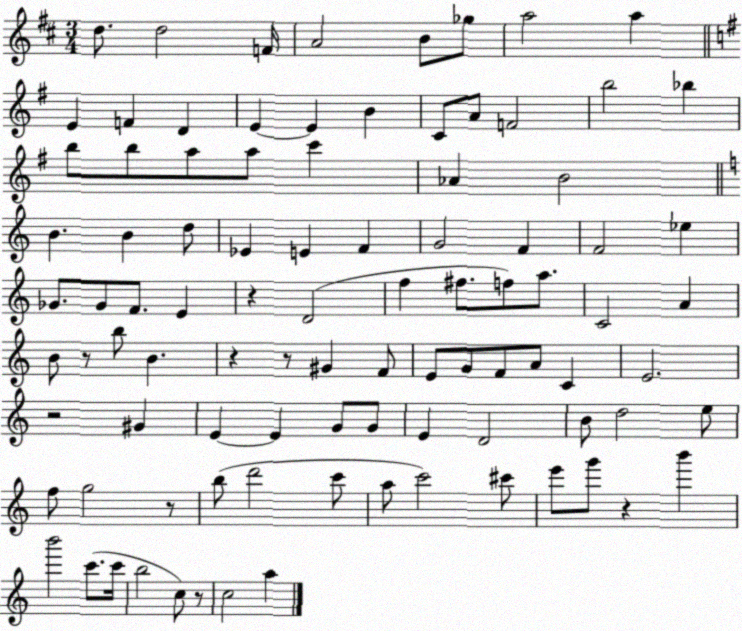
X:1
T:
M:3/4
L:1/8
K:D
d3/2 d4 =F/2 | A4 B _g | a4 a2 ||
K:Em
E2 =F2 D2 | E2- E2 B2 | C A =F4 | b4 _b2 |
b b a a c'2 | _A2 B4 ||
K:C
B3 B2 d | _E2 =E2 F2 | G4 F2 | F4 _e2 |
_G3/2 _G F3/2 E2 | z2 (D4 | f2 ^f3/2 =f) a3/2 | C4 A2 |
B z b B3 | z2 z ^G2 F | E G F A C2 | E6 |
z4 ^G2 | E2- E2 G G | E2 D4 | B d4 e |
f g4 z | (b d'4 c' | a c'4) ^c' | e' g' z2 b'2 |
b'4 (c'3/2 c'/2 | b4 c) z | c4 a2 |]